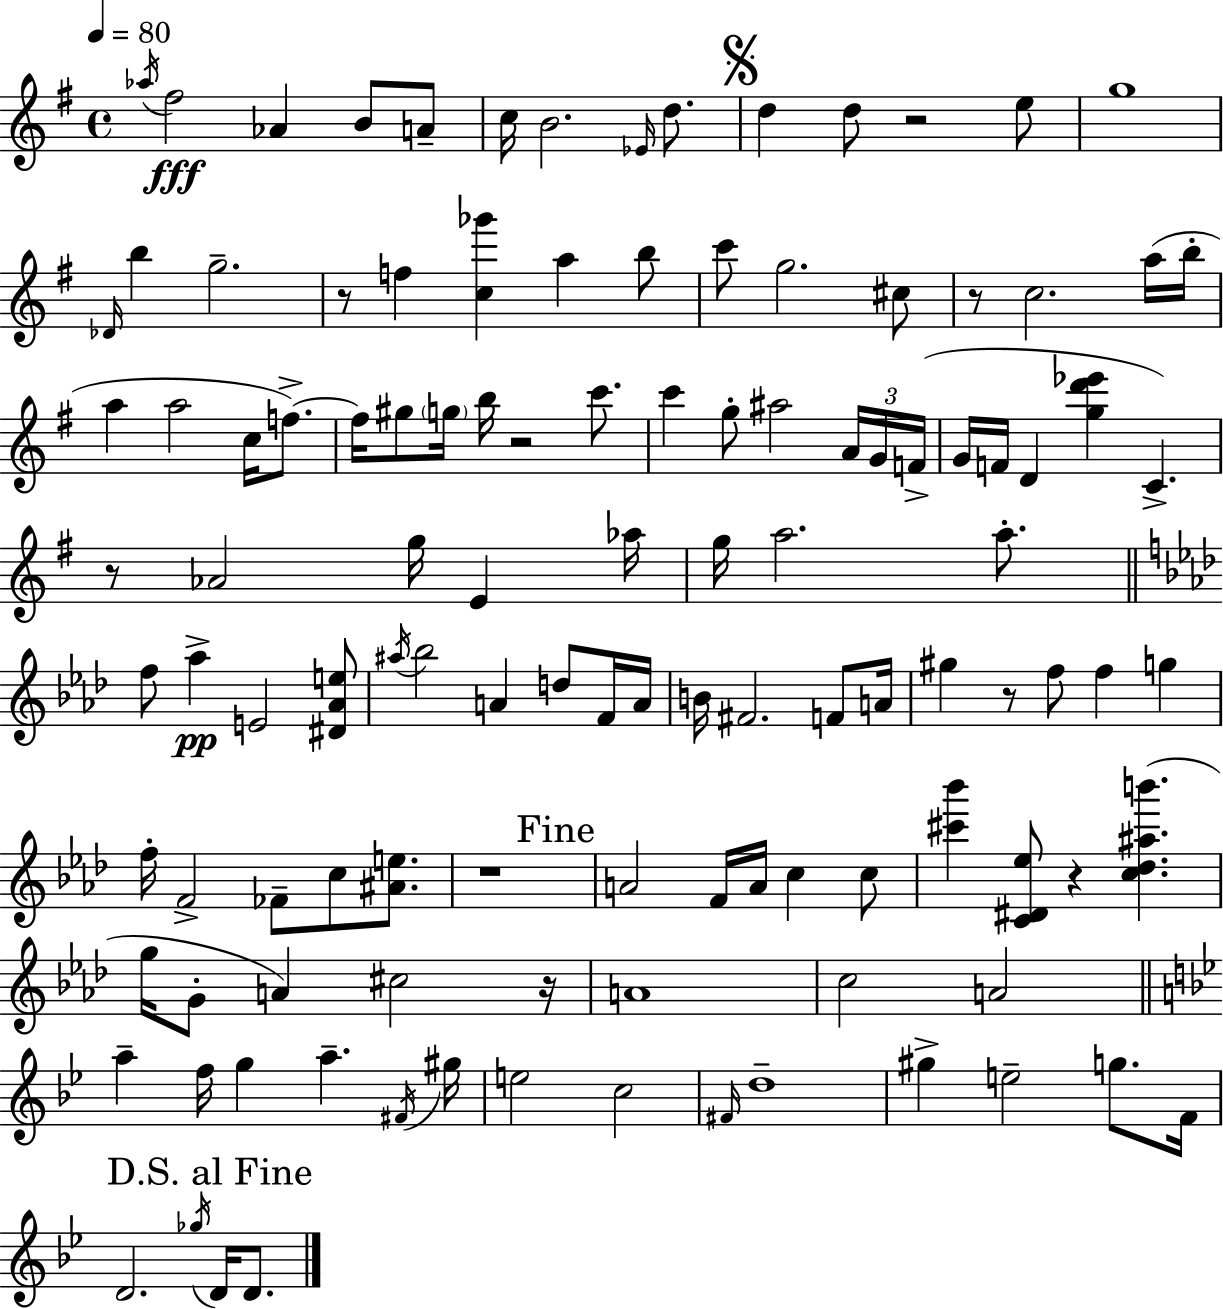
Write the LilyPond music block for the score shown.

{
  \clef treble
  \time 4/4
  \defaultTimeSignature
  \key e \minor
  \tempo 4 = 80
  \acciaccatura { aes''16 }\fff fis''2 aes'4 b'8 a'8-- | c''16 b'2. \grace { ees'16 } d''8. | \mark \markup { \musicglyph "scripts.segno" } d''4 d''8 r2 e''8 | g''1 | \break \grace { des'16 } b''4 g''2.-- | r8 f''4 <c'' ges'''>4 a''4 b''8 | c'''8 g''2. cis''8 | r8 c''2. a''16( b''16-. | \break a''4 a''2 c''16 f''8.->~) | f''16 gis''8 \parenthesize g''16 b''16 r2 c'''8. | c'''4 g''8-. ais''2 \tuplet 3/2 { a'16 g'16 f'16->( } | g'16 f'16 d'4 <g'' d''' ees'''>4 c'4.->) | \break r8 aes'2 g''16 e'4 aes''16 | g''16 a''2. a''8.-. | \bar "||" \break \key f \minor f''8 aes''4->\pp e'2 <dis' aes' e''>8 | \acciaccatura { ais''16 } bes''2 a'4 d''8 f'16 a'16 | b'16 fis'2. f'8 a'16 | gis''4 r8 f''8 f''4 g''4 | \break f''16-. f'2-> fes'8-- c''8 <ais' e''>8. | r1 | \once \override Score.RehearsalMark.break-visibility = #begin-of-line-invisible \once \override Score.RehearsalMark.self-alignment-X = #RIGHT \mark "Fine" a'2 f'16 a'16 c''4 c''8 | <cis''' bes'''>4 <c' dis' ees''>8 r4 <c'' des'' ais'' b'''>4.( | \break g''16 g'8-. a'4) cis''2 r16 | a'1 | c''2 a'2 | \bar "||" \break \key bes \major a''4-- f''16 g''4 a''4.-- \acciaccatura { fis'16 } gis''16 | e''2 c''2 | \grace { fis'16 } d''1-- | gis''4-> e''2-- g''8. f'16 | \break d'2. \acciaccatura { ges''16 } d'16 d'8. | \once \override Score.RehearsalMark.break-visibility = #begin-of-line-invisible \once \override Score.RehearsalMark.self-alignment-X = #RIGHT \mark "D.S. al Fine" \bar "|."
}